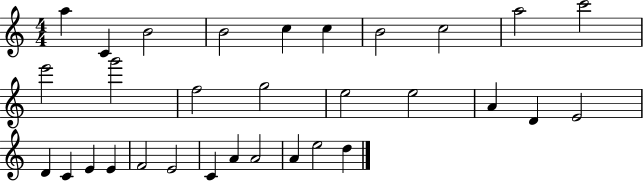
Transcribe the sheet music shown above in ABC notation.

X:1
T:
M:4/4
L:1/8
K:C
a2 C2 B4 | B4 c2 c2 | B4 c4 | a4 c'4 |
e'4 g'4 | f4 g4 | e4 e4 | A2 D2 E4 |
D2 C2 E2 E2 | F4 E4 | C2 A2 A4 | A2 e4 d2 |]